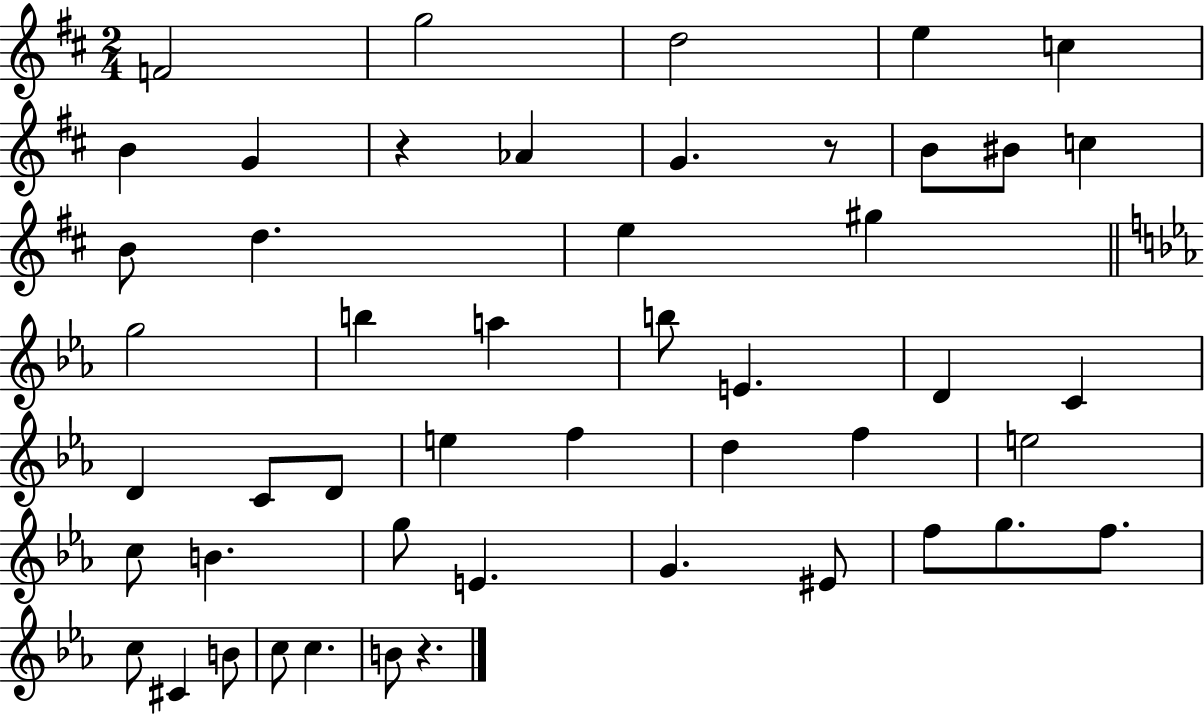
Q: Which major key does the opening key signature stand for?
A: D major